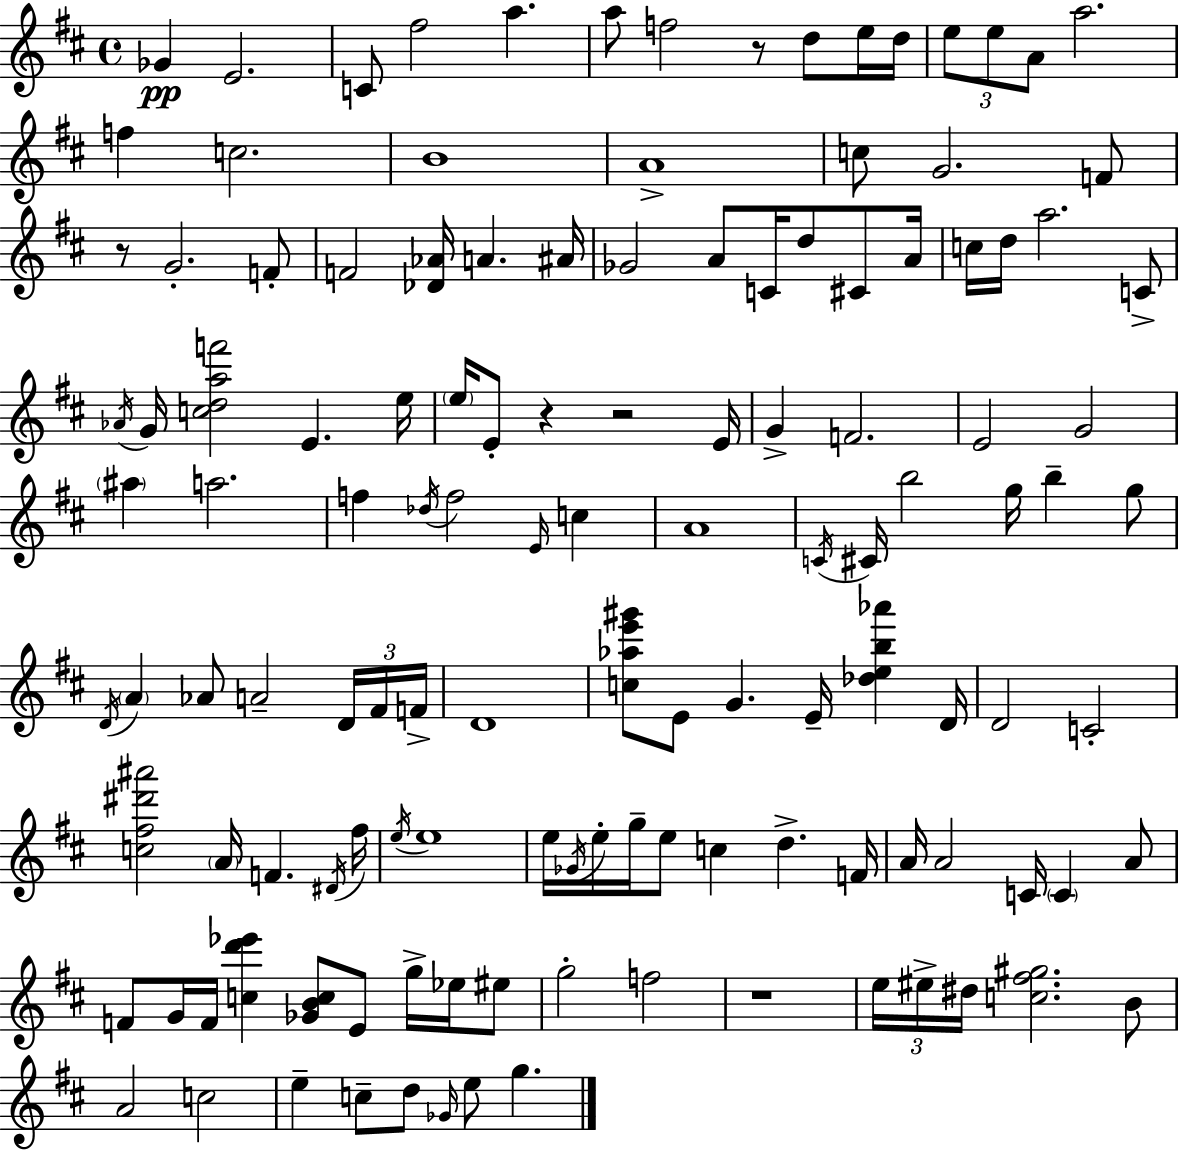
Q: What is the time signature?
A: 4/4